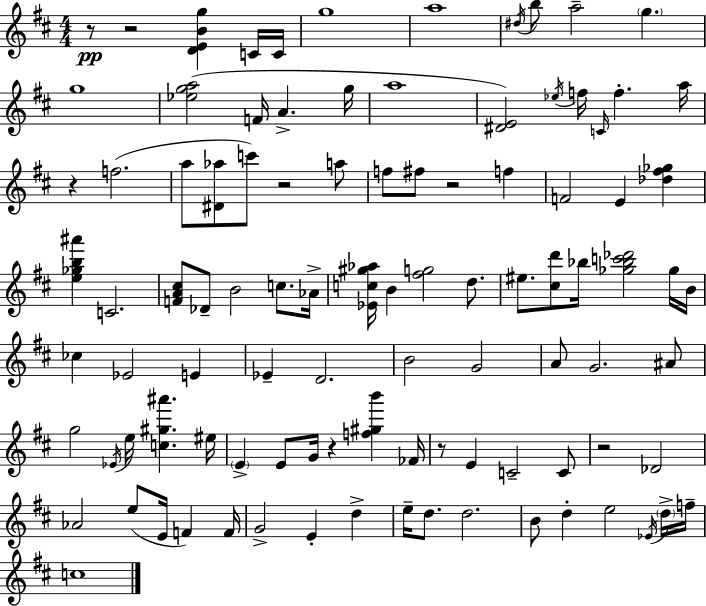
R/e R/h [D4,E4,B4,G5]/q C4/s C4/s G5/w A5/w {D#5/s} B5/e A5/h G5/q. G5/w [Eb5,G5,A5]/h F4/s A4/q. G5/s A5/w [D#4,E4]/h {Eb5/s} F5/s {C4/s} F5/q. A5/s R/q F5/h. A5/e [D#4,Ab5]/e C6/e R/h A5/e F5/e F#5/e R/h F5/q F4/h E4/q [Db5,F#5,Gb5]/q [E5,Gb5,B5,A#6]/q C4/h. [F4,A4,C#5]/e Db4/e B4/h C5/e. Ab4/s [Eb4,C5,G#5,Ab5]/s B4/q [F#5,G5]/h D5/e. E#5/e. [C#5,D6]/e Bb5/s [Gb5,Bb5,C6,Db6]/h Gb5/s B4/s Cb5/q Eb4/h E4/q Eb4/q D4/h. B4/h G4/h A4/e G4/h. A#4/e G5/h {Eb4/s} E5/s [C5,G#5,A#6]/q. E#5/s E4/q E4/e G4/s R/q [F5,G#5,B6]/q Fb4/s R/e E4/q C4/h C4/e R/h Db4/h Ab4/h E5/e E4/s F4/q F4/s G4/h E4/q D5/q E5/s D5/e. D5/h. B4/e D5/q E5/h {Eb4/s} D5/s F5/s C5/w